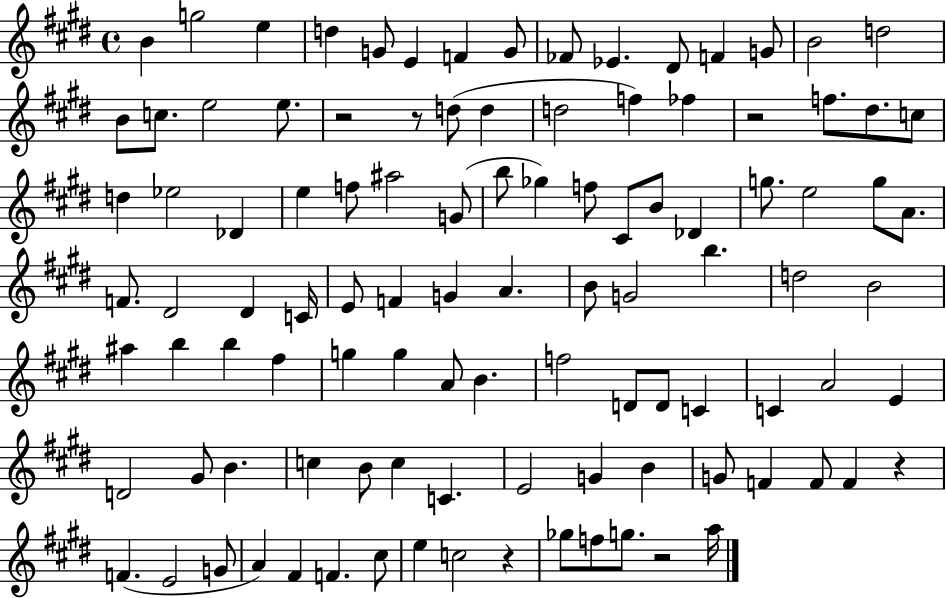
B4/q G5/h E5/q D5/q G4/e E4/q F4/q G4/e Fb4/e Eb4/q. D#4/e F4/q G4/e B4/h D5/h B4/e C5/e. E5/h E5/e. R/h R/e D5/e D5/q D5/h F5/q Fb5/q R/h F5/e. D#5/e. C5/e D5/q Eb5/h Db4/q E5/q F5/e A#5/h G4/e B5/e Gb5/q F5/e C#4/e B4/e Db4/q G5/e. E5/h G5/e A4/e. F4/e. D#4/h D#4/q C4/s E4/e F4/q G4/q A4/q. B4/e G4/h B5/q. D5/h B4/h A#5/q B5/q B5/q F#5/q G5/q G5/q A4/e B4/q. F5/h D4/e D4/e C4/q C4/q A4/h E4/q D4/h G#4/e B4/q. C5/q B4/e C5/q C4/q. E4/h G4/q B4/q G4/e F4/q F4/e F4/q R/q F4/q. E4/h G4/e A4/q F#4/q F4/q. C#5/e E5/q C5/h R/q Gb5/e F5/e G5/e. R/h A5/s